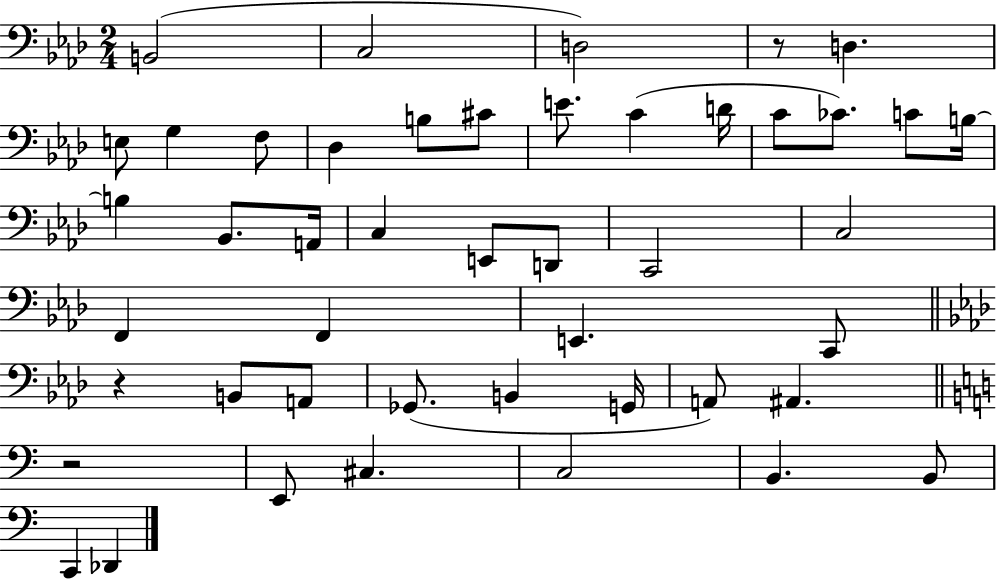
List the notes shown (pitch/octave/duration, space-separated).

B2/h C3/h D3/h R/e D3/q. E3/e G3/q F3/e Db3/q B3/e C#4/e E4/e. C4/q D4/s C4/e Cb4/e. C4/e B3/s B3/q Bb2/e. A2/s C3/q E2/e D2/e C2/h C3/h F2/q F2/q E2/q. C2/e R/q B2/e A2/e Gb2/e. B2/q G2/s A2/e A#2/q. R/h E2/e C#3/q. C3/h B2/q. B2/e C2/q Db2/q